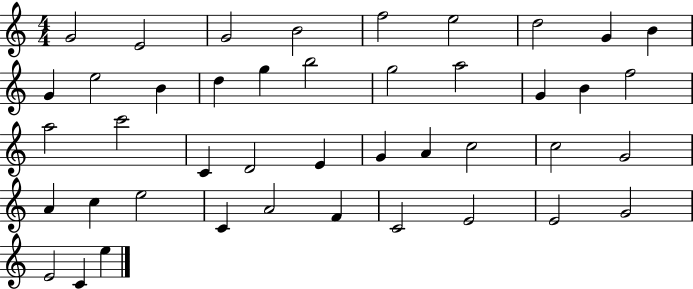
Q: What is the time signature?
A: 4/4